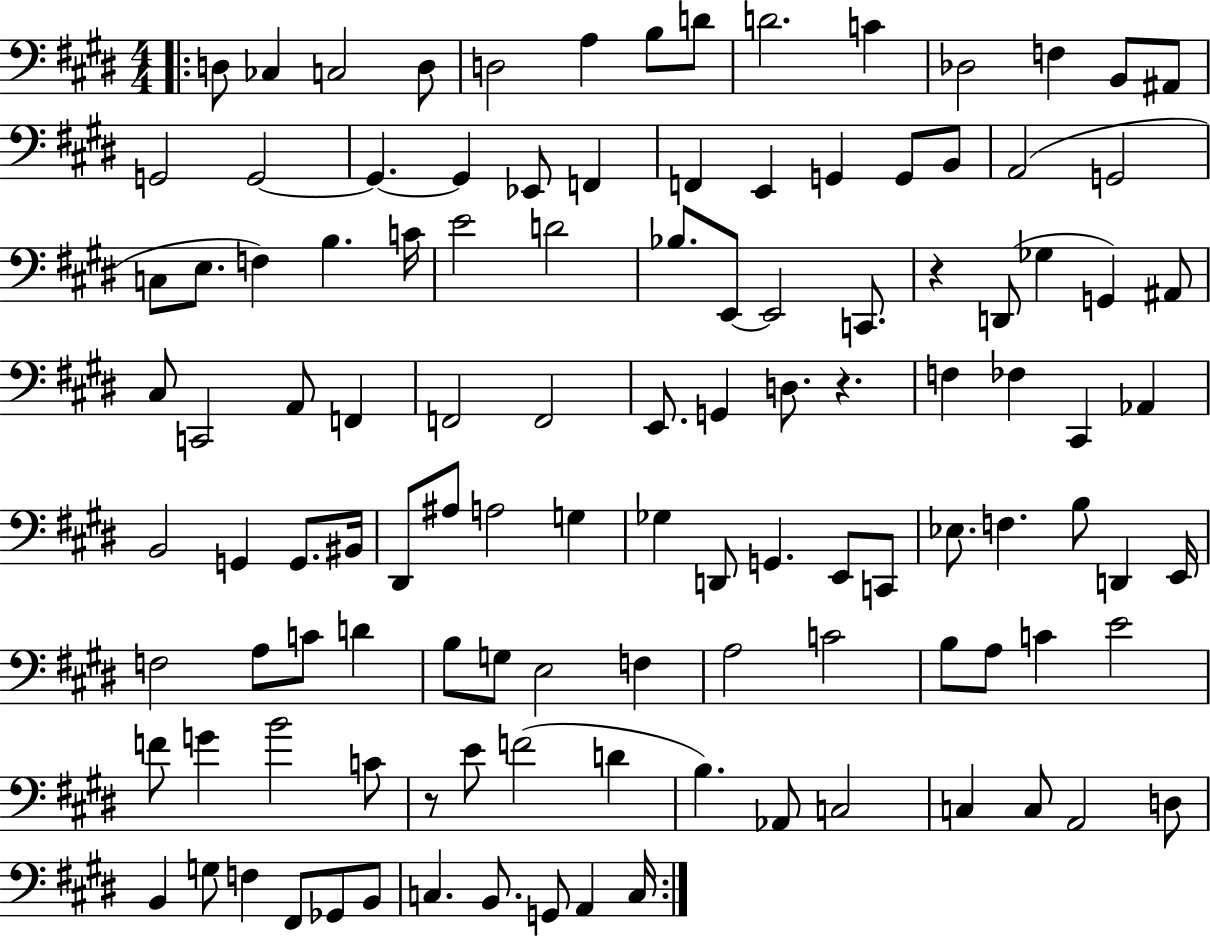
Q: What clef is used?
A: bass